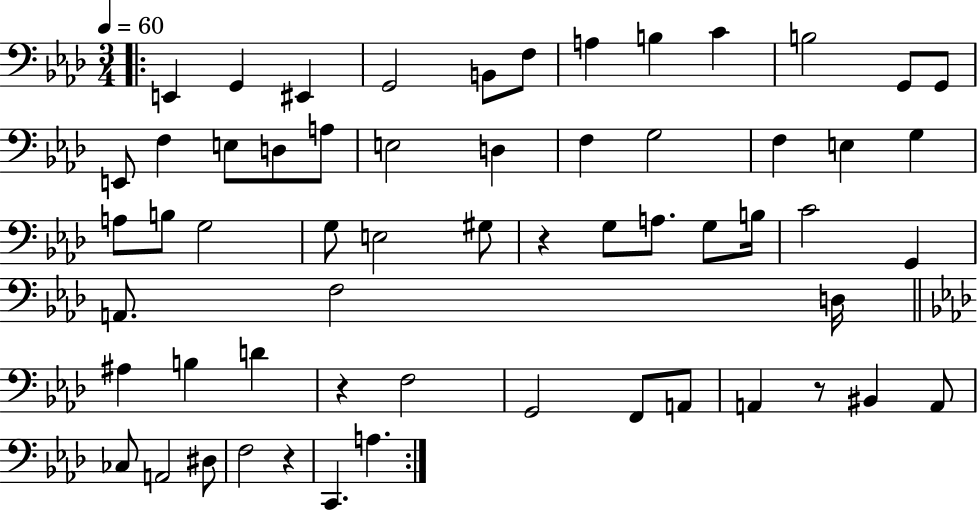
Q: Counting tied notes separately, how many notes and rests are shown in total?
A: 59